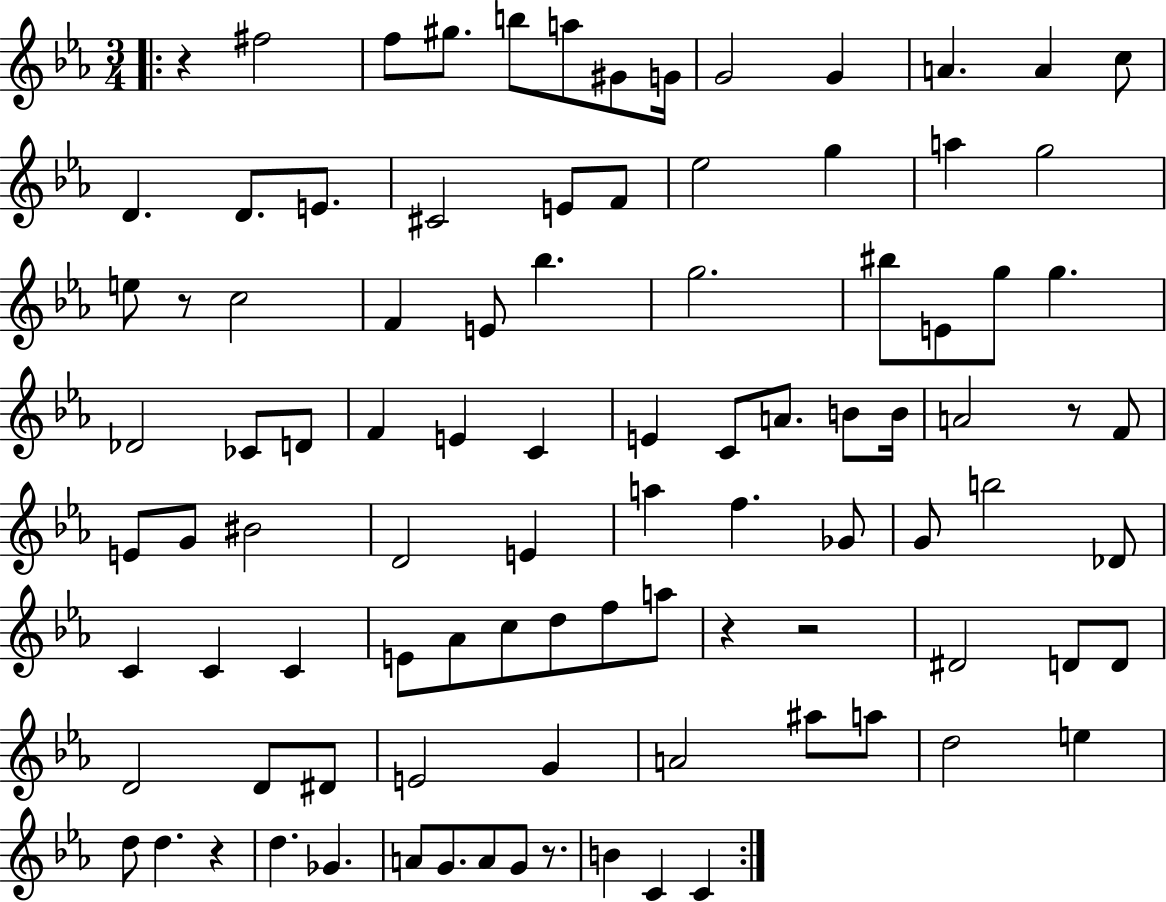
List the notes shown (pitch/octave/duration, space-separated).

R/q F#5/h F5/e G#5/e. B5/e A5/e G#4/e G4/s G4/h G4/q A4/q. A4/q C5/e D4/q. D4/e. E4/e. C#4/h E4/e F4/e Eb5/h G5/q A5/q G5/h E5/e R/e C5/h F4/q E4/e Bb5/q. G5/h. B#5/e E4/e G5/e G5/q. Db4/h Cb4/e D4/e F4/q E4/q C4/q E4/q C4/e A4/e. B4/e B4/s A4/h R/e F4/e E4/e G4/e B#4/h D4/h E4/q A5/q F5/q. Gb4/e G4/e B5/h Db4/e C4/q C4/q C4/q E4/e Ab4/e C5/e D5/e F5/e A5/e R/q R/h D#4/h D4/e D4/e D4/h D4/e D#4/e E4/h G4/q A4/h A#5/e A5/e D5/h E5/q D5/e D5/q. R/q D5/q. Gb4/q. A4/e G4/e. A4/e G4/e R/e. B4/q C4/q C4/q